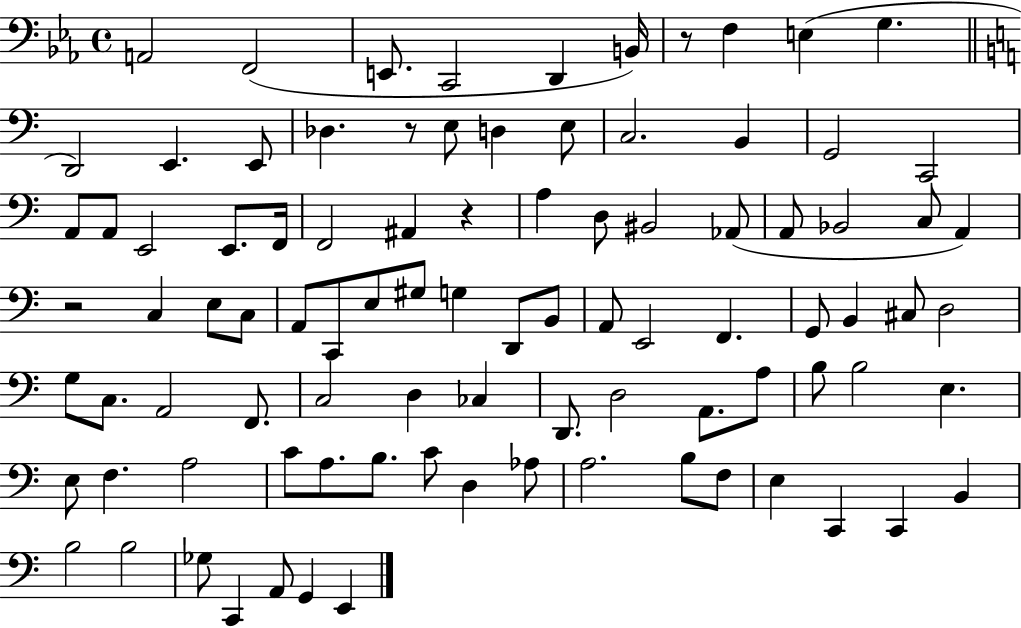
X:1
T:
M:C
L:1/8
K:Eb clef=bass
=A,,4 (F,,4 | =E,,3/2 C,,4 D,,2 =B,,/2) | z F,2 (=E,2 G,3 ||
K:C clef=bass
D,,4) E,,3 E,, | _D,3 z E, =D,2 E, | C,6 B,,2 | G,,4 C,,4 |
A,, A,, E,,4 E,,3/2 F,,/2 | F,,4 ^A,,2 z2 | A,2 D, ^B,,4 (_A,, | A,, _B,,4 C, A,,2) |
z4 C,2 E, C, | A,, C,, E, ^G, =G,2 D,, B,, | A,, E,,4 F,,3 | G,, B,,2 ^C, D,4 |
G, C,3/2 A,,4 F,,3/2 | C,4 D,2 _C,2 | D,,3/2 D,4 A,,3/2 A, | B, B,4 E,3 |
E, F,3 A,4 | C A,3/2 B,3/2 C D,2 _A, | A,6 B, F, | E,2 C,,2 C,,2 B,,2 |
B,4 B,4 | _G, C,,2 A,, =G,,2 E,,2 |]